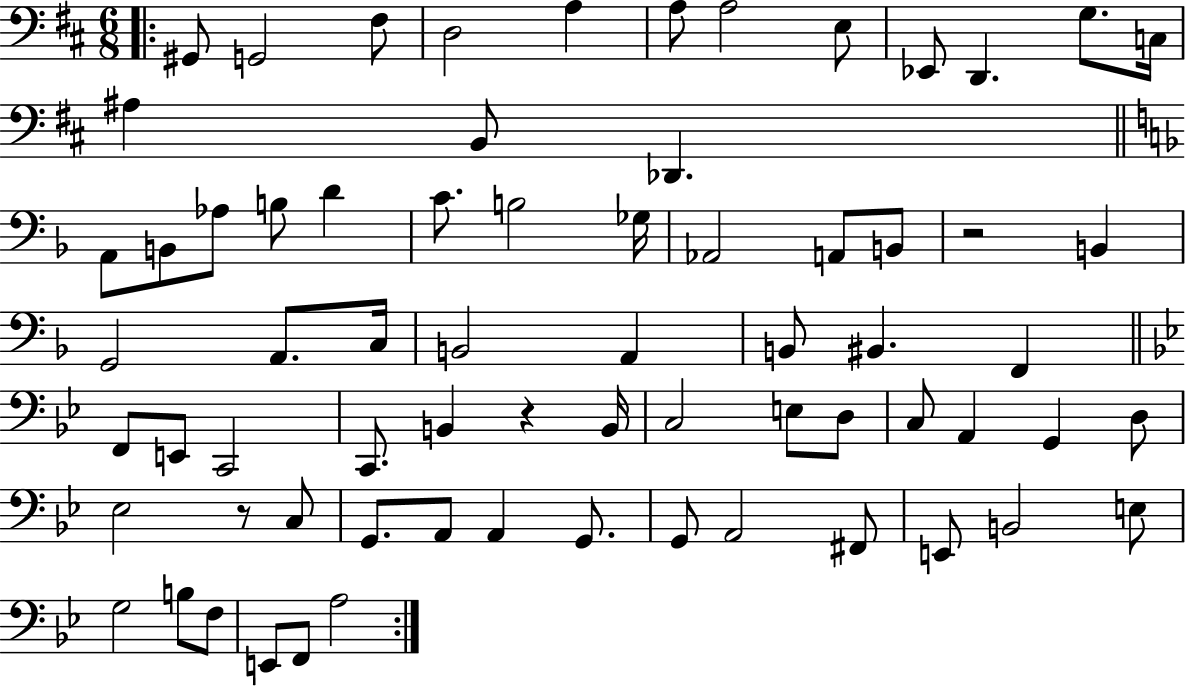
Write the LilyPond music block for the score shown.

{
  \clef bass
  \numericTimeSignature
  \time 6/8
  \key d \major
  \repeat volta 2 { \bar ".|:" gis,8 g,2 fis8 | d2 a4 | a8 a2 e8 | ees,8 d,4. g8. c16 | \break ais4 b,8 des,4. | \bar "||" \break \key d \minor a,8 b,8 aes8 b8 d'4 | c'8. b2 ges16 | aes,2 a,8 b,8 | r2 b,4 | \break g,2 a,8. c16 | b,2 a,4 | b,8 bis,4. f,4 | \bar "||" \break \key bes \major f,8 e,8 c,2 | c,8. b,4 r4 b,16 | c2 e8 d8 | c8 a,4 g,4 d8 | \break ees2 r8 c8 | g,8. a,8 a,4 g,8. | g,8 a,2 fis,8 | e,8 b,2 e8 | \break g2 b8 f8 | e,8 f,8 a2 | }
}